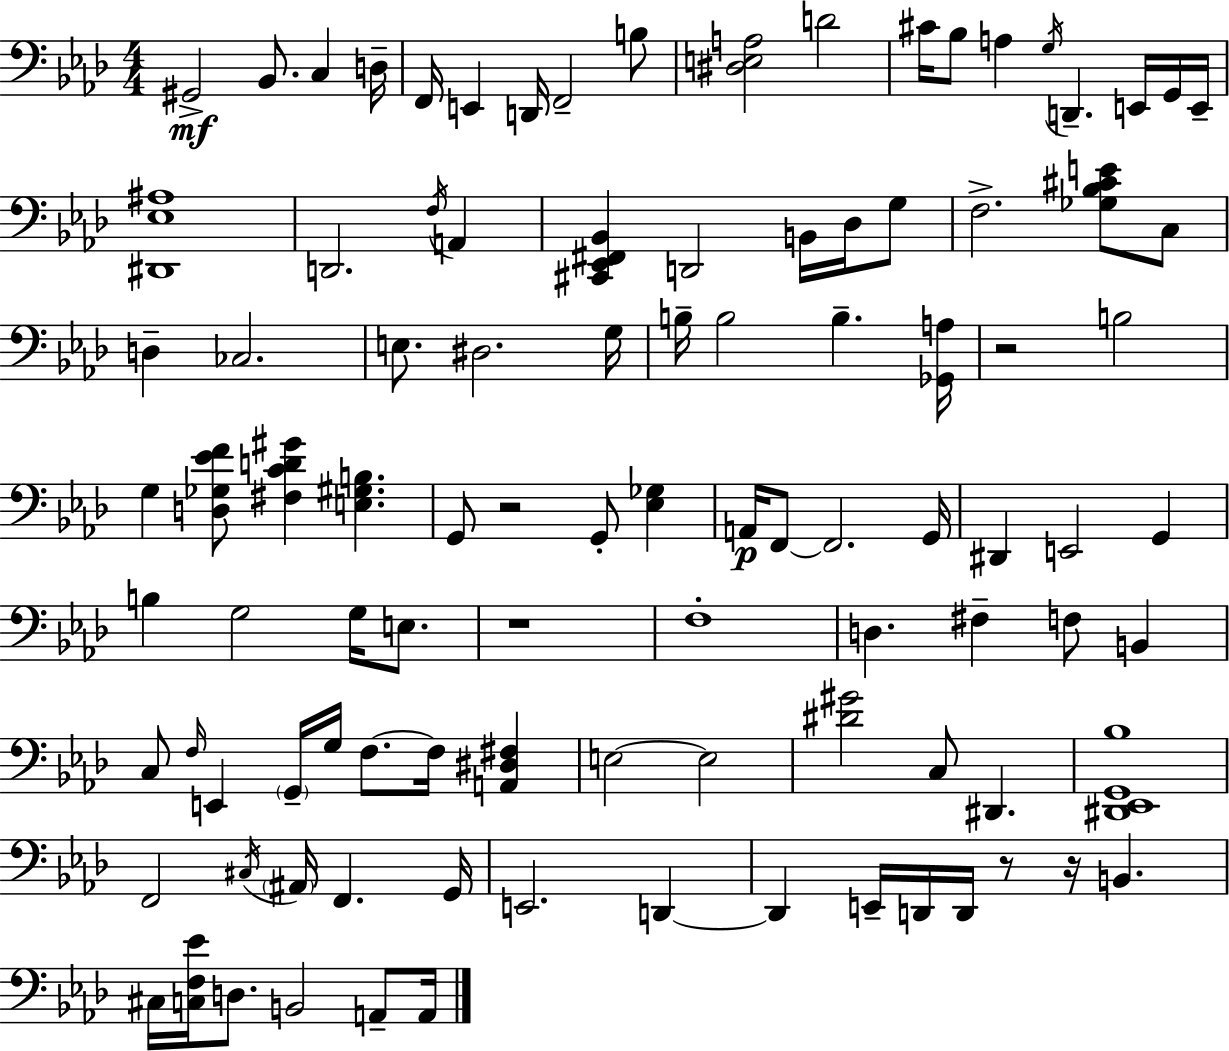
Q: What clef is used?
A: bass